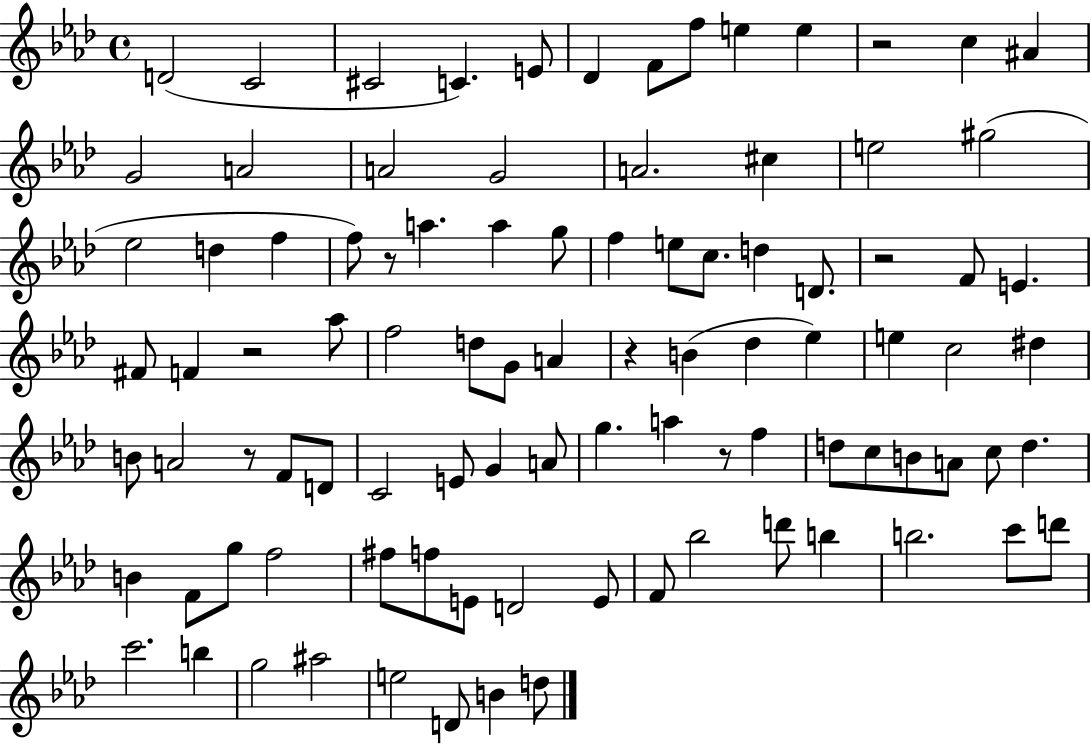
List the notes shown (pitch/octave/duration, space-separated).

D4/h C4/h C#4/h C4/q. E4/e Db4/q F4/e F5/e E5/q E5/q R/h C5/q A#4/q G4/h A4/h A4/h G4/h A4/h. C#5/q E5/h G#5/h Eb5/h D5/q F5/q F5/e R/e A5/q. A5/q G5/e F5/q E5/e C5/e. D5/q D4/e. R/h F4/e E4/q. F#4/e F4/q R/h Ab5/e F5/h D5/e G4/e A4/q R/q B4/q Db5/q Eb5/q E5/q C5/h D#5/q B4/e A4/h R/e F4/e D4/e C4/h E4/e G4/q A4/e G5/q. A5/q R/e F5/q D5/e C5/e B4/e A4/e C5/e D5/q. B4/q F4/e G5/e F5/h F#5/e F5/e E4/e D4/h E4/e F4/e Bb5/h D6/e B5/q B5/h. C6/e D6/e C6/h. B5/q G5/h A#5/h E5/h D4/e B4/q D5/e